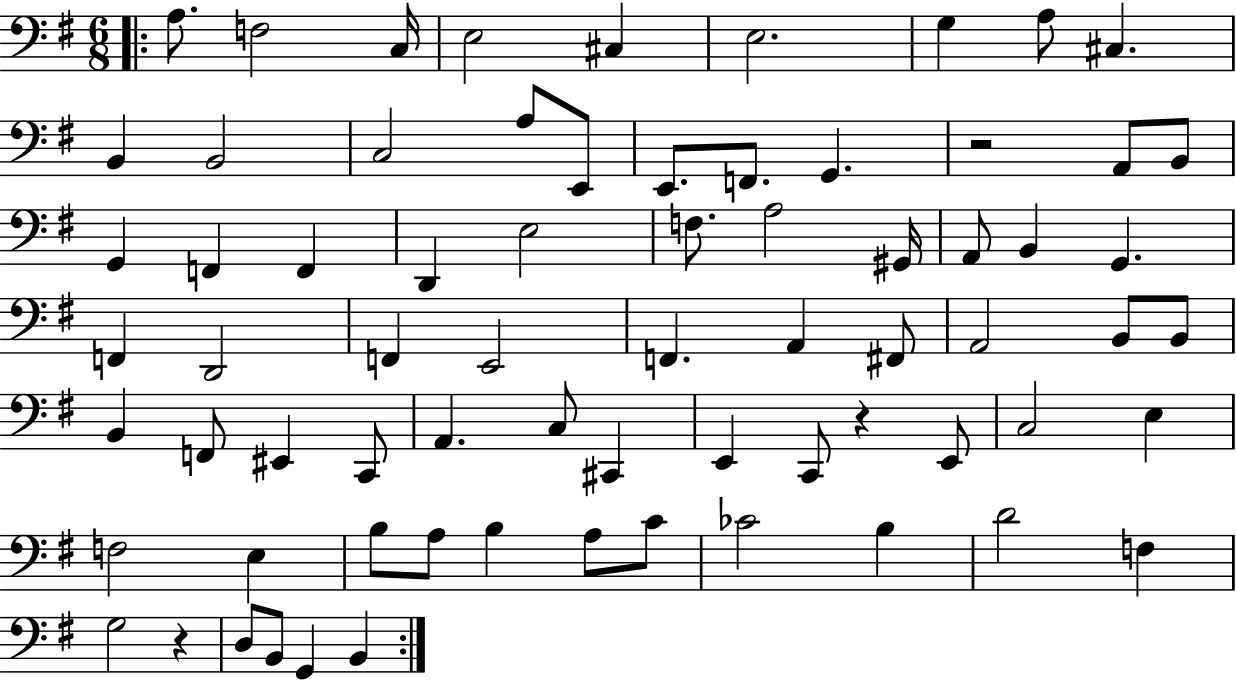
A3/e. F3/h C3/s E3/h C#3/q E3/h. G3/q A3/e C#3/q. B2/q B2/h C3/h A3/e E2/e E2/e. F2/e. G2/q. R/h A2/e B2/e G2/q F2/q F2/q D2/q E3/h F3/e. A3/h G#2/s A2/e B2/q G2/q. F2/q D2/h F2/q E2/h F2/q. A2/q F#2/e A2/h B2/e B2/e B2/q F2/e E#2/q C2/e A2/q. C3/e C#2/q E2/q C2/e R/q E2/e C3/h E3/q F3/h E3/q B3/e A3/e B3/q A3/e C4/e Cb4/h B3/q D4/h F3/q G3/h R/q D3/e B2/e G2/q B2/q